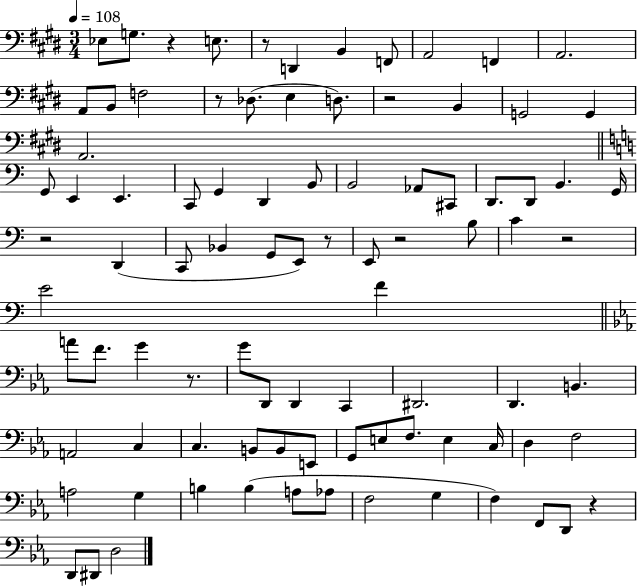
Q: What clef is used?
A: bass